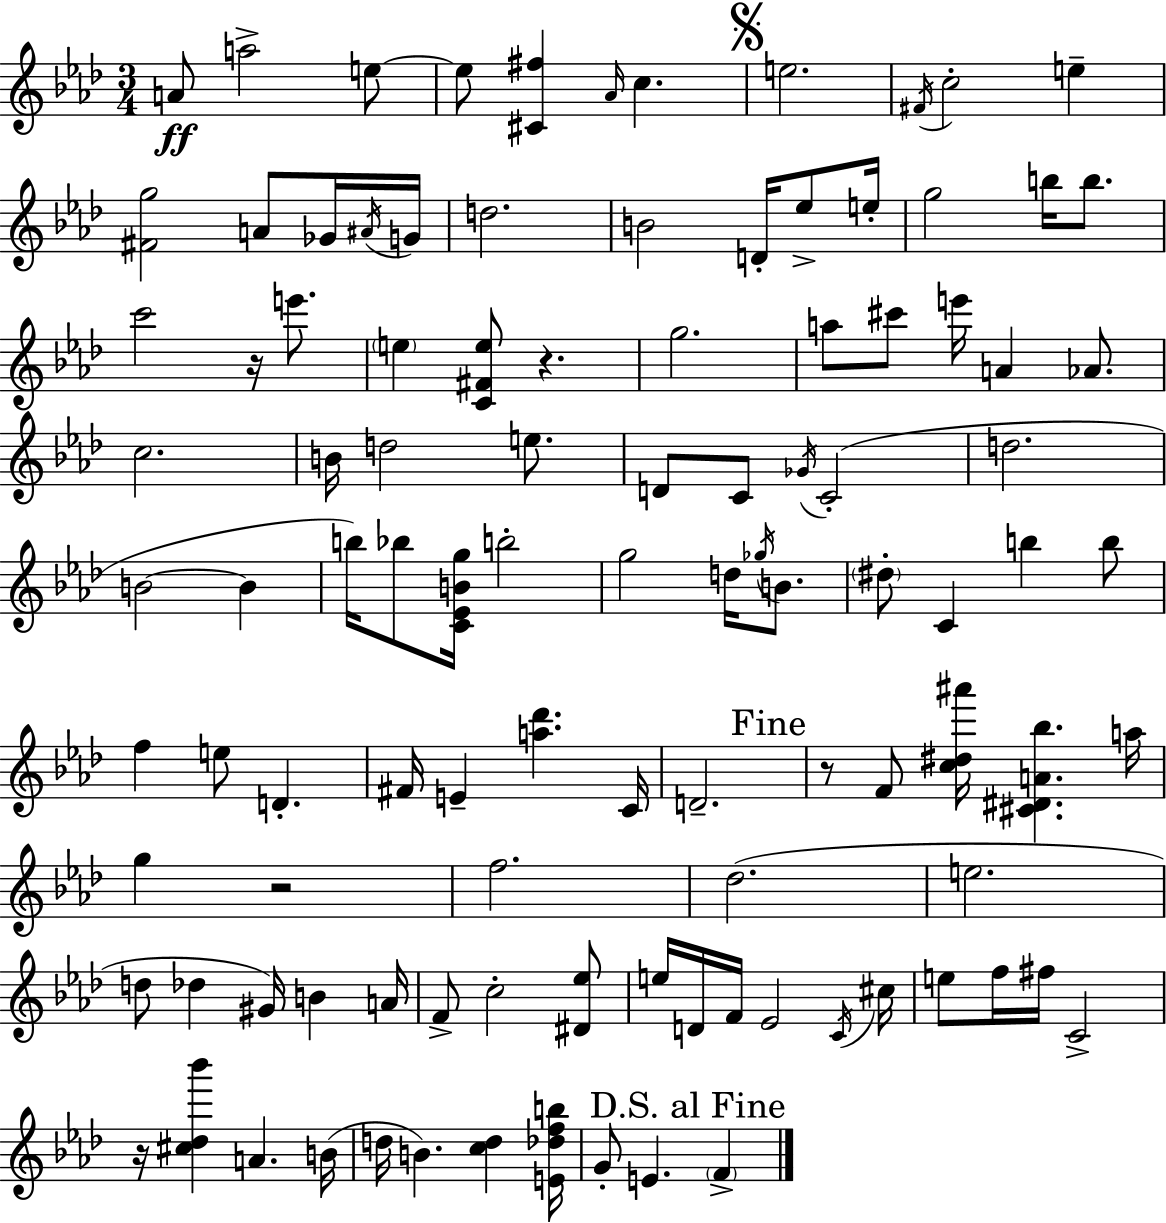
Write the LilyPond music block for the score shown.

{
  \clef treble
  \numericTimeSignature
  \time 3/4
  \key f \minor
  a'8\ff a''2-> e''8~ | e''8 <cis' fis''>4 \grace { aes'16 } c''4. | \mark \markup { \musicglyph "scripts.segno" } e''2. | \acciaccatura { fis'16 } c''2-. e''4-- | \break <fis' g''>2 a'8 ges'16 \acciaccatura { ais'16 } g'16 | d''2. | b'2 d'16-. ees''8-> e''16-. | g''2 b''16 b''8. | \break c'''2 r16 e'''8. | \parenthesize e''4 <c' fis' e''>8 r4. | g''2. | a''8 cis'''8 e'''16 a'4 aes'8. | \break c''2. | b'16 d''2 e''8. | d'8 c'8 \acciaccatura { ges'16 } c'2-.( | d''2. | \break b'2~ b'4 | b''16) bes''8 <c' ees' b' g''>16 b''2-. | g''2 d''16 \acciaccatura { ges''16 } b'8. | \parenthesize dis''8-. c'4 b''4 b''8 | \break f''4 e''8 d'4.-. | fis'16 e'4-- <a'' des'''>4. c'16 | d'2.-- | \once \override Score.RehearsalMark.break-visibility = #begin-of-line-invisible \once \override Score.RehearsalMark.self-alignment-X = #RIGHT \mark "Fine" r8 f'8 <c'' dis'' ais'''>16 <cis' dis' a' bes''>4. a''16 | \break g''4 r2 | f''2. | des''2.( | e''2. | \break d''8 des''4 gis'16) b'4 a'16 | f'8-> c''2-. <dis' ees''>8 | e''16 d'16 f'16 ees'2 \acciaccatura { c'16 } cis''16 | e''8 f''16 fis''16 c'2-> | \break r16 <cis'' des'' bes'''>4 a'4. b'16( | d''16 b'4.) <c'' d''>4 <e' des'' f'' b''>16 | g'8-. e'4. \parenthesize f'4-> | \once \override Score.RehearsalMark.break-visibility = #begin-of-line-invisible \once \override Score.RehearsalMark.self-alignment-X = #RIGHT \mark "D.S. al Fine" \bar "|."
}